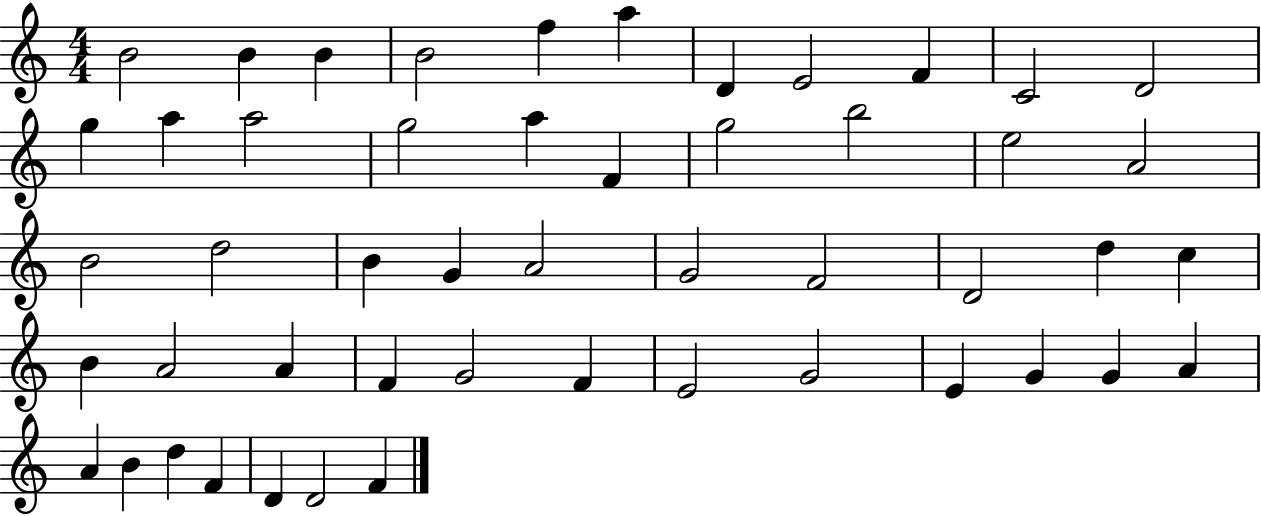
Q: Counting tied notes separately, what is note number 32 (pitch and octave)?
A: B4